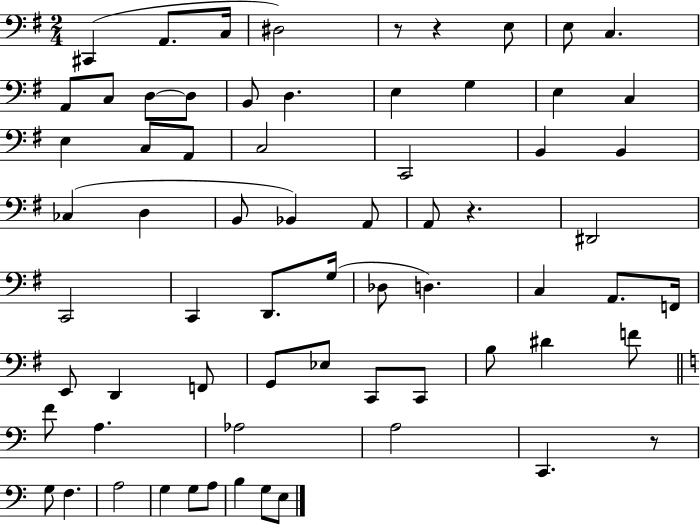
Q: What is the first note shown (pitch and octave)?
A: C#2